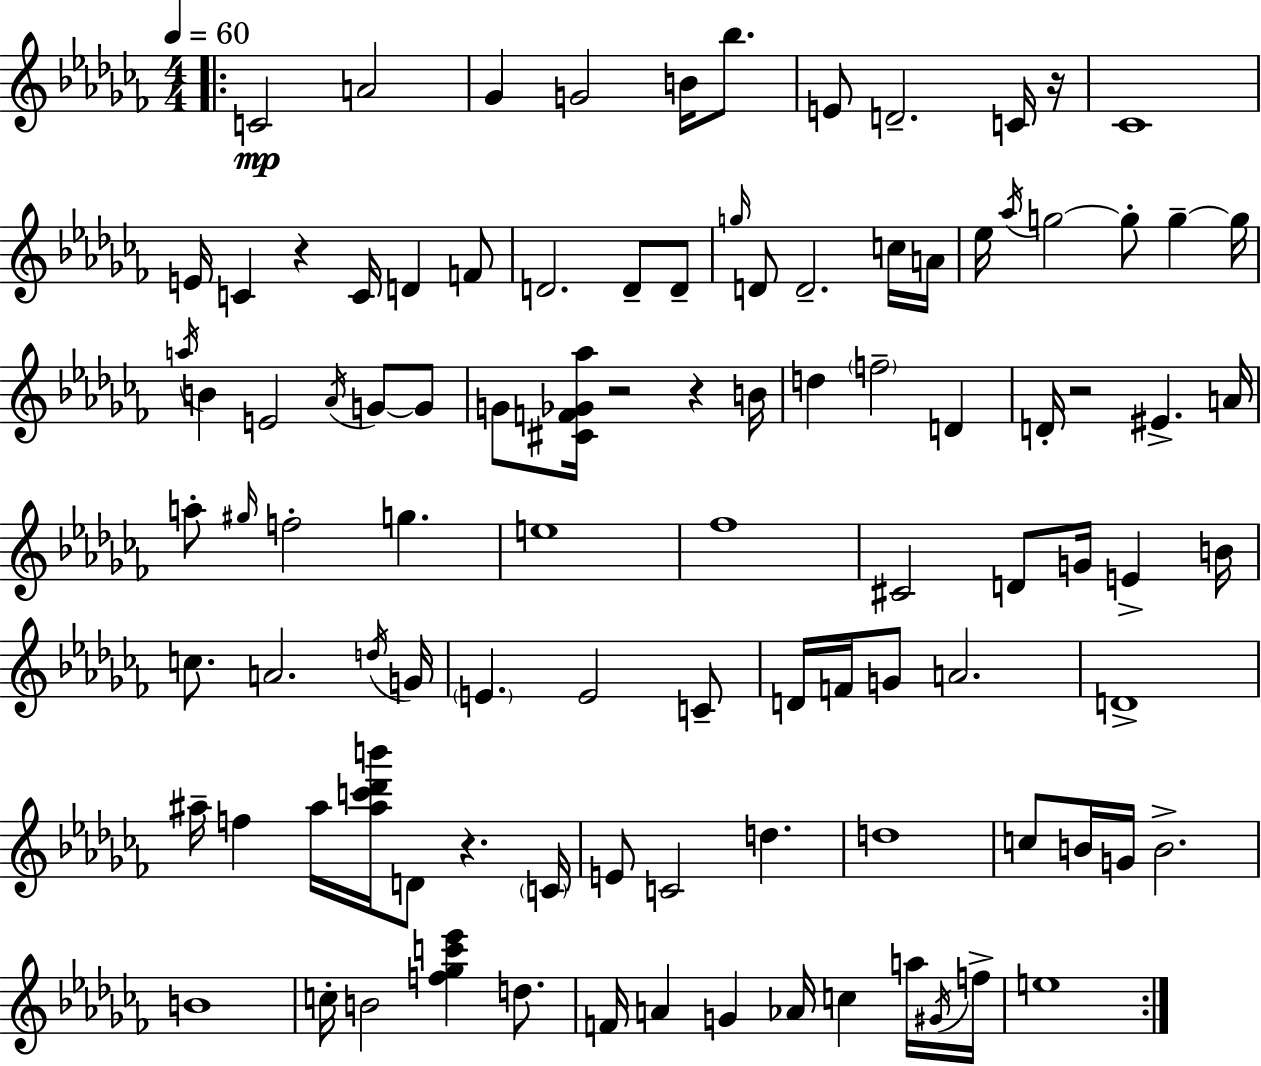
X:1
T:
M:4/4
L:1/8
Q:1/4=60
K:Abm
|: !mp!=C4 =A4 | G2 =G4 =B/2 _b3/2 | =E !tenuto!=D6 =C/2 z/2 | C8 |
=E/2 =C2 z2 =C/2 =D2 =F | =D6 !tenuto!=D !tenuto!=D | {=g/2} =D !tenuto!=D6 =c/2 =A/2 | e/2 {/a/2} =g4- .=g !tenuto!=g2- =g/2 |
{/=a/2} =B2 =E4 {/_A/2} =G- =G | =G [^C=F_Ga]/2 z4 z2 =B/2 | =d2 !tenuto!=f4 =D2 | .=D/2 z4 !accent!^E3 =A/2 |
.=a {^g/2} .=f4 =g3 | =e8 | f8 | ^C4 =D =G/2 !accent!=E2 =B/2 |
=c3/2 =A6 {/=d/2} =G/2 | =E3 =E4 !tenuto!=C | =D/2 =F/2 =G =A6 | !accent!=D8 |
!tenuto!^a/2 =f2 ^a/2 [^a=c'd'=b']/2 =D z3 =C/2 | =E =C4 =d3 | =d8 | =c =B/2 =G/2 !accent!=B6 |
=B8 | .=c/2 =B4 [=fg=c'e']2 =d3/2 | =F/2 =A2 =G2 _A/2 =c2 =a/2 {/^G/2} !accent!=f/2 | =e8 :|